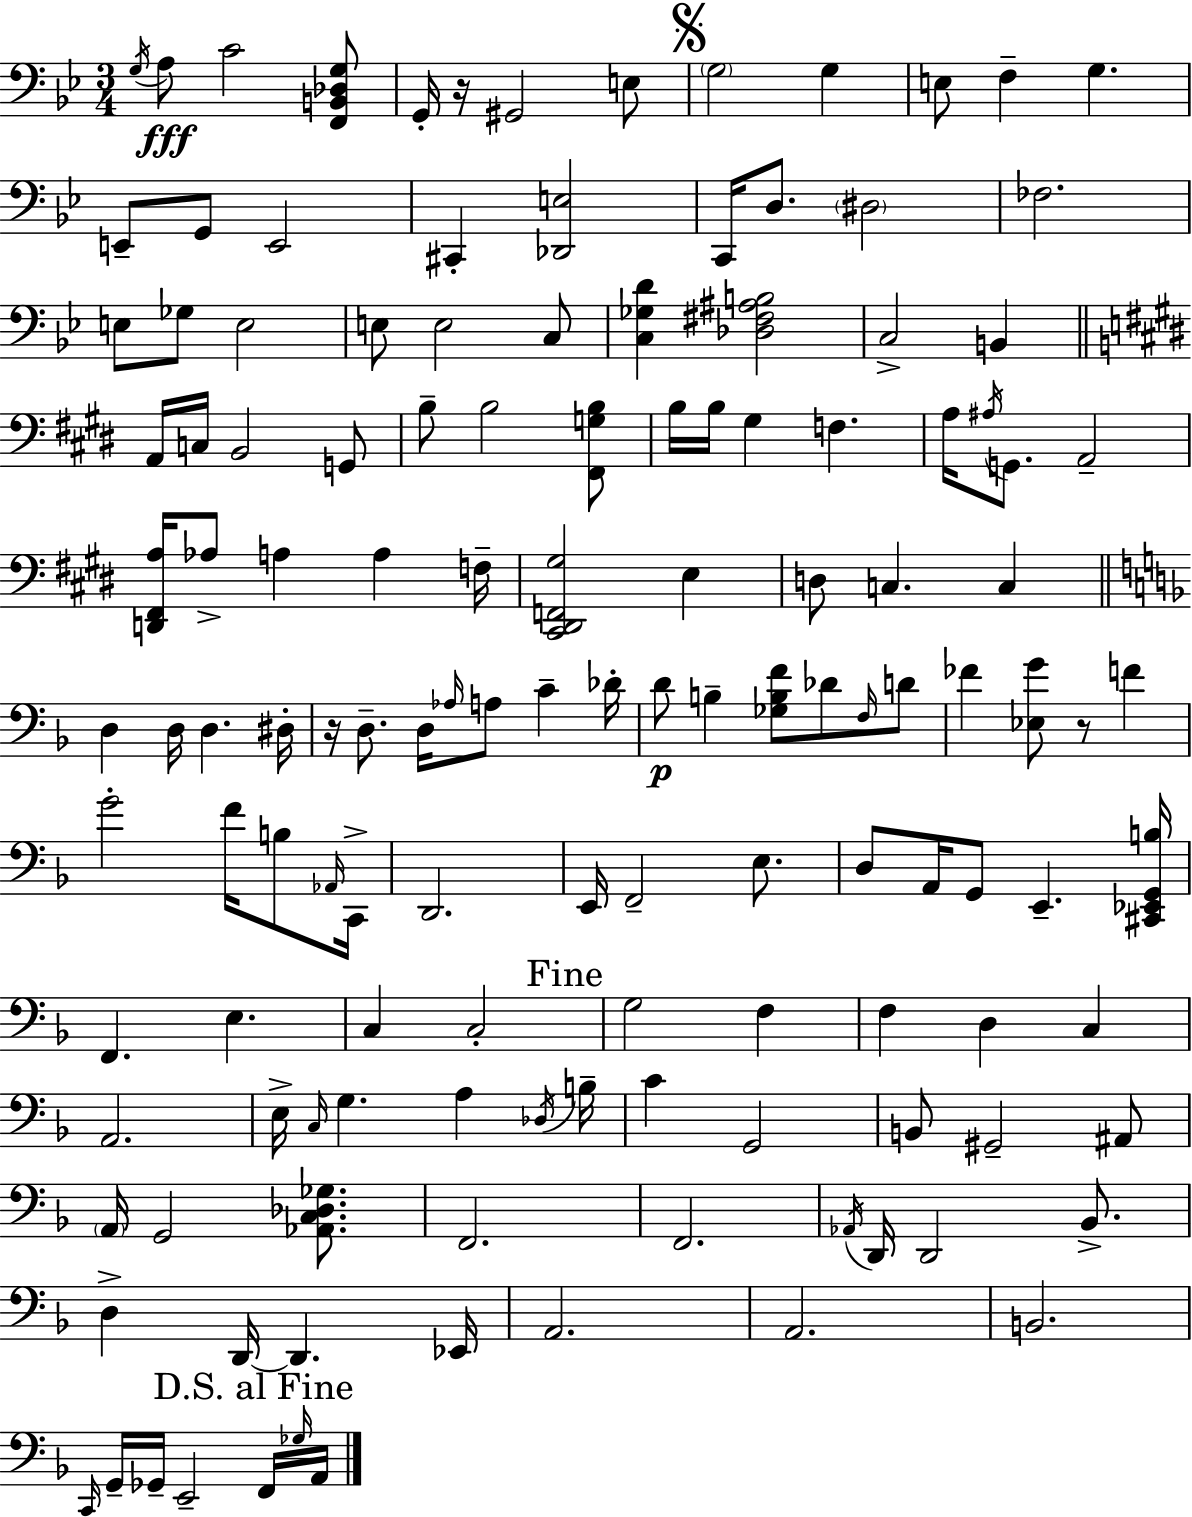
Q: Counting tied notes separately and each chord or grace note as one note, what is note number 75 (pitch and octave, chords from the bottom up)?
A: F4